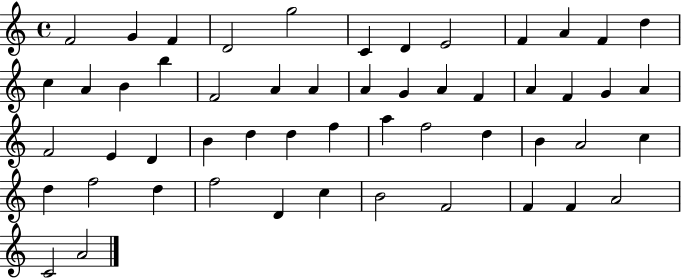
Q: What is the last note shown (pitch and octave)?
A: A4